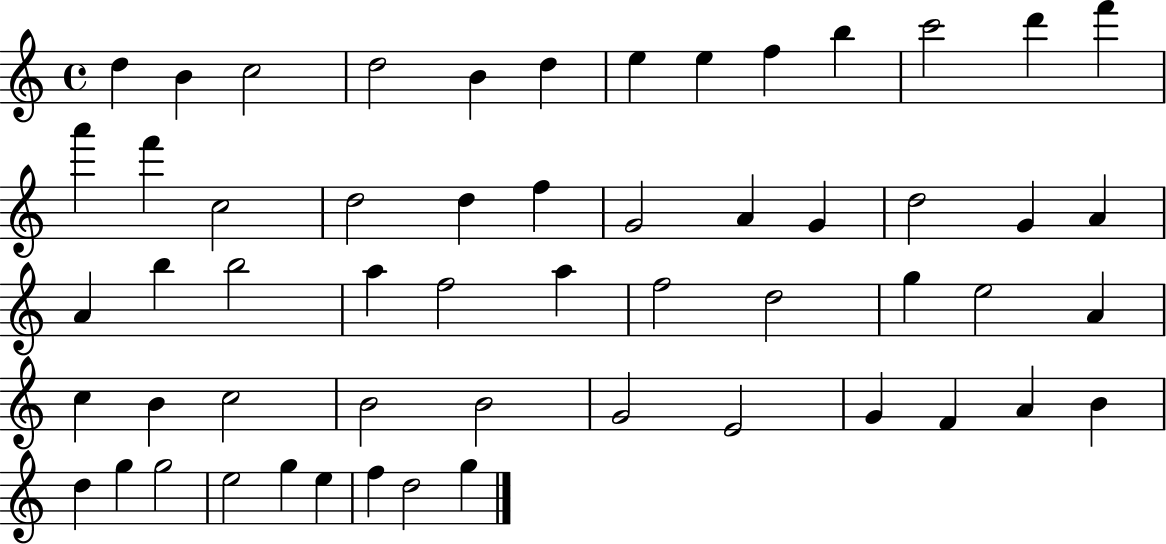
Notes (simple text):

D5/q B4/q C5/h D5/h B4/q D5/q E5/q E5/q F5/q B5/q C6/h D6/q F6/q A6/q F6/q C5/h D5/h D5/q F5/q G4/h A4/q G4/q D5/h G4/q A4/q A4/q B5/q B5/h A5/q F5/h A5/q F5/h D5/h G5/q E5/h A4/q C5/q B4/q C5/h B4/h B4/h G4/h E4/h G4/q F4/q A4/q B4/q D5/q G5/q G5/h E5/h G5/q E5/q F5/q D5/h G5/q